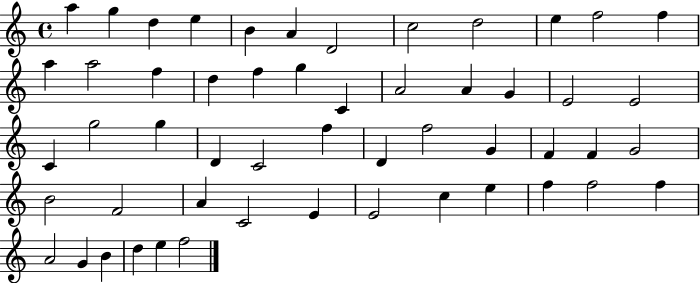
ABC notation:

X:1
T:
M:C
L:1/8
K:C
a2 g2 d2 e2 | B2 A2 D4 | c4 d4 | e2 f4 f2 |
a2 a4 f2 | d2 f2 g2 C2 | A4 A2 G2 | E4 E4 |
C2 g4 g2 | D2 C4 f2 | D2 f4 G2 | F2 F2 G4 |
B4 F4 | A2 C4 E2 | E4 c2 e2 | f2 f4 f2 |
A4 G2 B2 | d2 e2 f4 |]